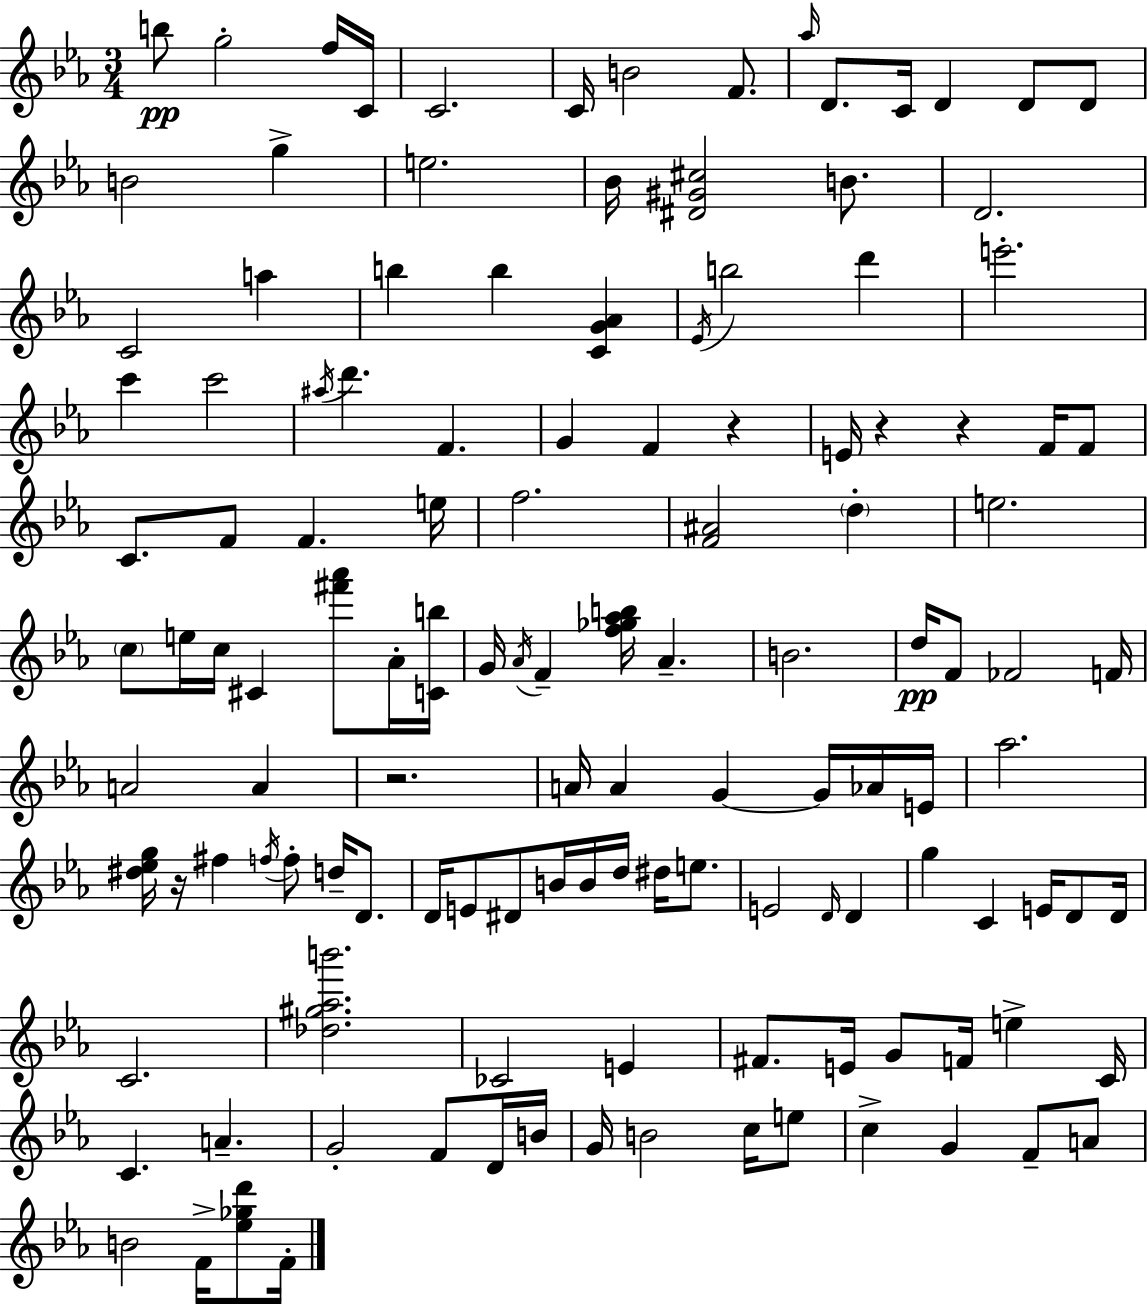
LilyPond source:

{
  \clef treble
  \numericTimeSignature
  \time 3/4
  \key ees \major
  b''8\pp g''2-. f''16 c'16 | c'2. | c'16 b'2 f'8. | \grace { aes''16 } d'8. c'16 d'4 d'8 d'8 | \break b'2 g''4-> | e''2. | bes'16 <dis' gis' cis''>2 b'8. | d'2. | \break c'2 a''4 | b''4 b''4 <c' g' aes'>4 | \acciaccatura { ees'16 } b''2 d'''4 | e'''2.-. | \break c'''4 c'''2 | \acciaccatura { ais''16 } d'''4. f'4. | g'4 f'4 r4 | e'16 r4 r4 f'16 f'8 | \break c'8. f'8 f'4. e''16 | f''2. | <f' ais'>2 \parenthesize d''4-. | e''2. | \break \parenthesize c''8 e''16 c''16 cis'4 <fis''' aes'''>8 aes'16-. <c' b''>16 | g'16 \acciaccatura { aes'16 } f'4-- <f'' ges'' aes'' b''>16 aes'4.-- | b'2. | d''16\pp f'8 fes'2 f'16 | \break a'2 a'4 | r2. | a'16 a'4 g'4~ g'16 aes'16 e'16 | aes''2. | \break <dis'' ees'' g''>16 r16 fis''4 \acciaccatura { f''16 } f''8-. d''16-- d'8. | d'16 e'8 dis'8 b'16 b'16 d''16 dis''16 e''8. | e'2 \grace { d'16 } d'4 | g''4 c'4 e'16 d'8 d'16 | \break c'2. | <des'' gis'' aes'' b'''>2. | ces'2 e'4 | fis'8. e'16 g'8 f'16 e''4-> c'16 | \break c'4. a'4.-- | g'2-. f'8 d'16 b'16 | g'16 b'2 c''16 e''8 | c''4-> g'4 f'8-- a'8 | \break b'2 f'16-> <ees'' ges'' d'''>8 f'16-. | \bar "|."
}